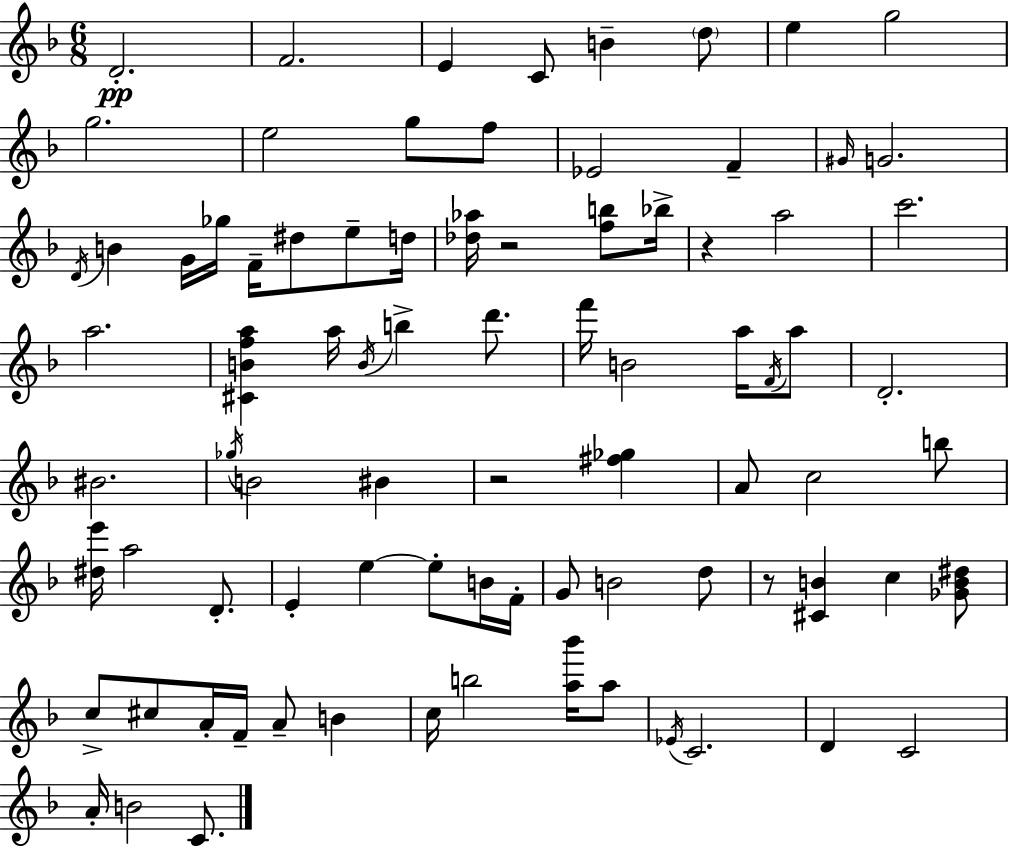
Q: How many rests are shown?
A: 4